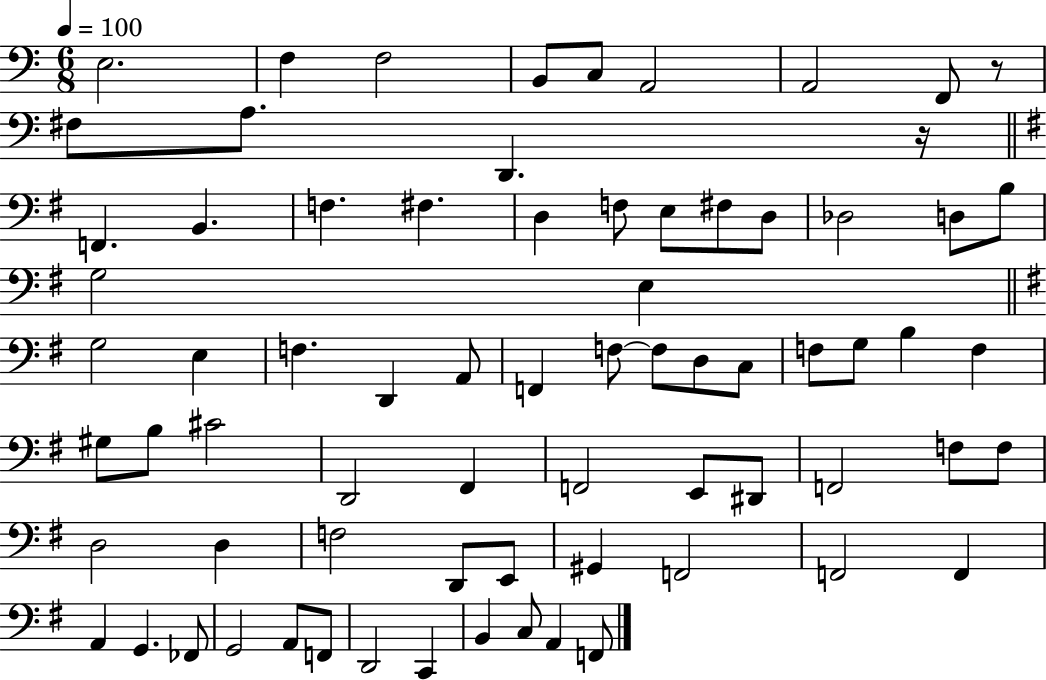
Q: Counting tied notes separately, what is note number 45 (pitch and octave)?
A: F2